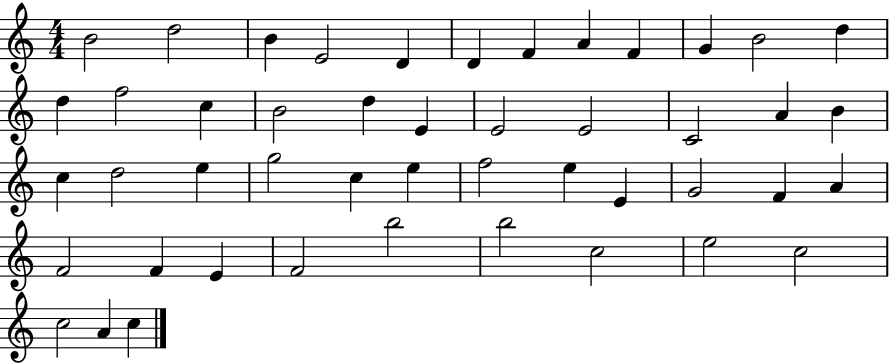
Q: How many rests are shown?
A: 0